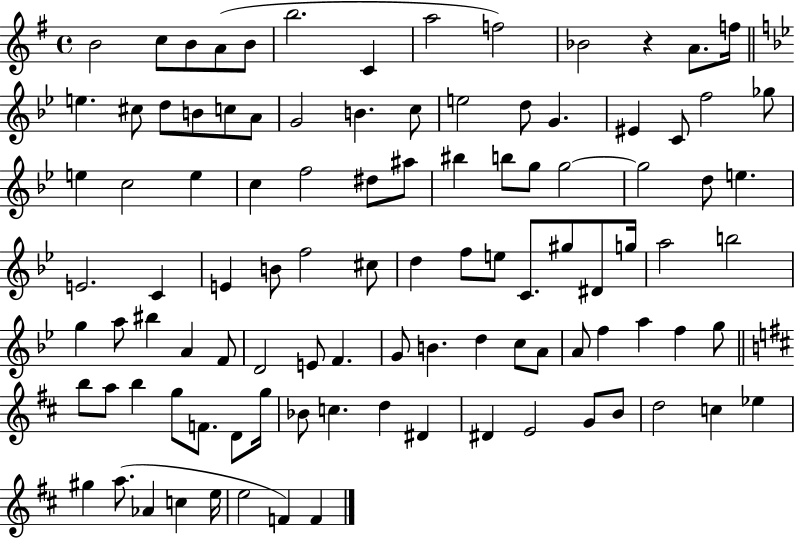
B4/h C5/e B4/e A4/e B4/e B5/h. C4/q A5/h F5/h Bb4/h R/q A4/e. F5/s E5/q. C#5/e D5/e B4/e C5/e A4/e G4/h B4/q. C5/e E5/h D5/e G4/q. E#4/q C4/e F5/h Gb5/e E5/q C5/h E5/q C5/q F5/h D#5/e A#5/e B#5/q B5/e G5/e G5/h G5/h D5/e E5/q. E4/h. C4/q E4/q B4/e F5/h C#5/e D5/q F5/e E5/e C4/e. G#5/e D#4/e G5/s A5/h B5/h G5/q A5/e B#5/q A4/q F4/e D4/h E4/e F4/q. G4/e B4/q. D5/q C5/e A4/e A4/e F5/q A5/q F5/q G5/e B5/e A5/e B5/q G5/e F4/e. D4/e G5/s Bb4/e C5/q. D5/q D#4/q D#4/q E4/h G4/e B4/e D5/h C5/q Eb5/q G#5/q A5/e. Ab4/q C5/q E5/s E5/h F4/q F4/q